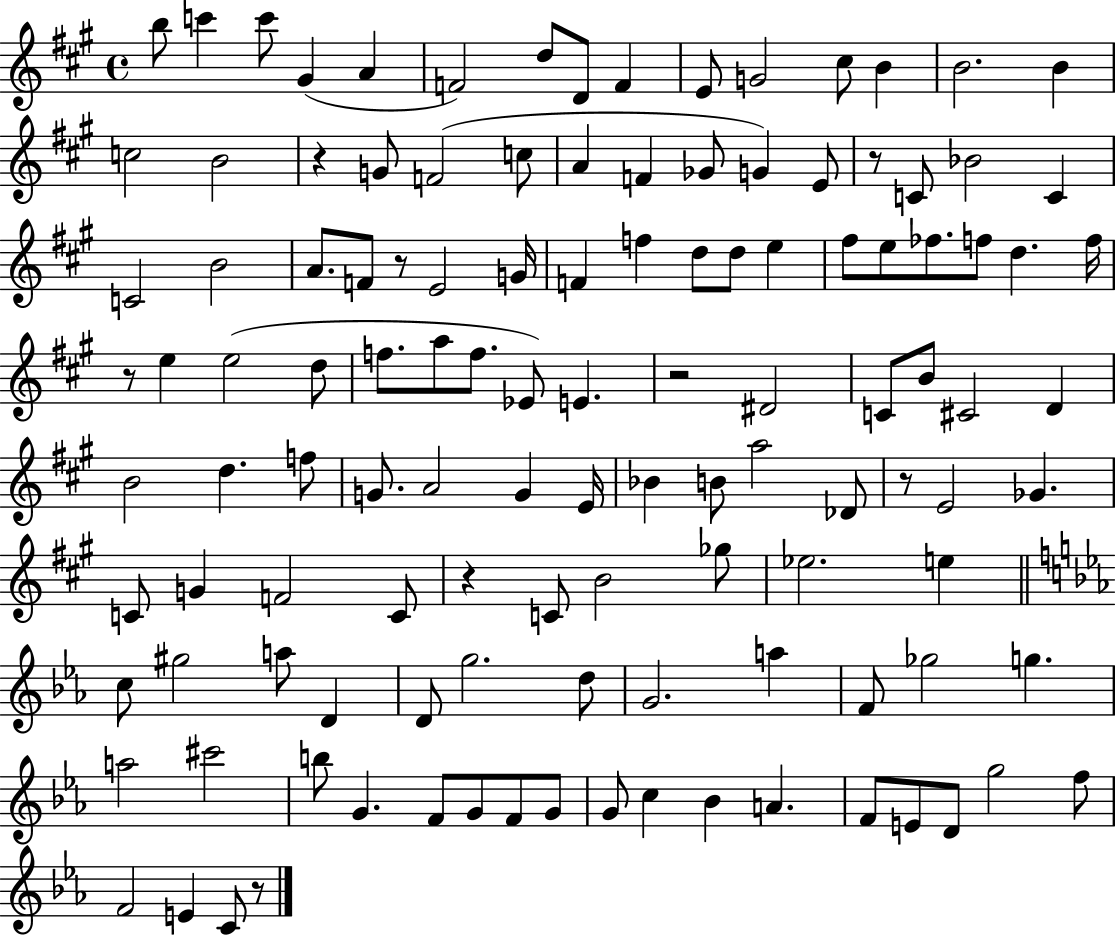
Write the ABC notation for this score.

X:1
T:
M:C
L:1/8
K:A
b =c'2 =c' (G2 A2 | =F4) d D =F2 | E =G4 c B2 | B6 B2 |
=c4 B4 | z2 =G (=F4 =c | A2 =F2 _G =G2) E | z =C _B4 =C2 |
=C4 B4 | A3/2 =F z E4 =G/2 | =F2 =f2 d d e2 | f e _f3/2 =f d3 =f/2 |
z e2 (e4 d | =f3/2 a =f3/2 _E) =E3 | z4 ^D4 | =C B ^C4 D2 |
B4 d3 =f | =G3/2 A4 =G2 E/2 | _B2 =B a4 _D | z E4 _G3 |
=C =G2 =F4 =C | z2 =C B4 _g | _e6 =e2 ||
K:Eb
c ^g4 =a D2 | D g6 d | G6 =a2 | F _g4 =g3 |
=a4 ^c'4 | =b G3 F G F G | G c2 B2 =A3 | F =E D g4 f |
F4 =E2 C z |]